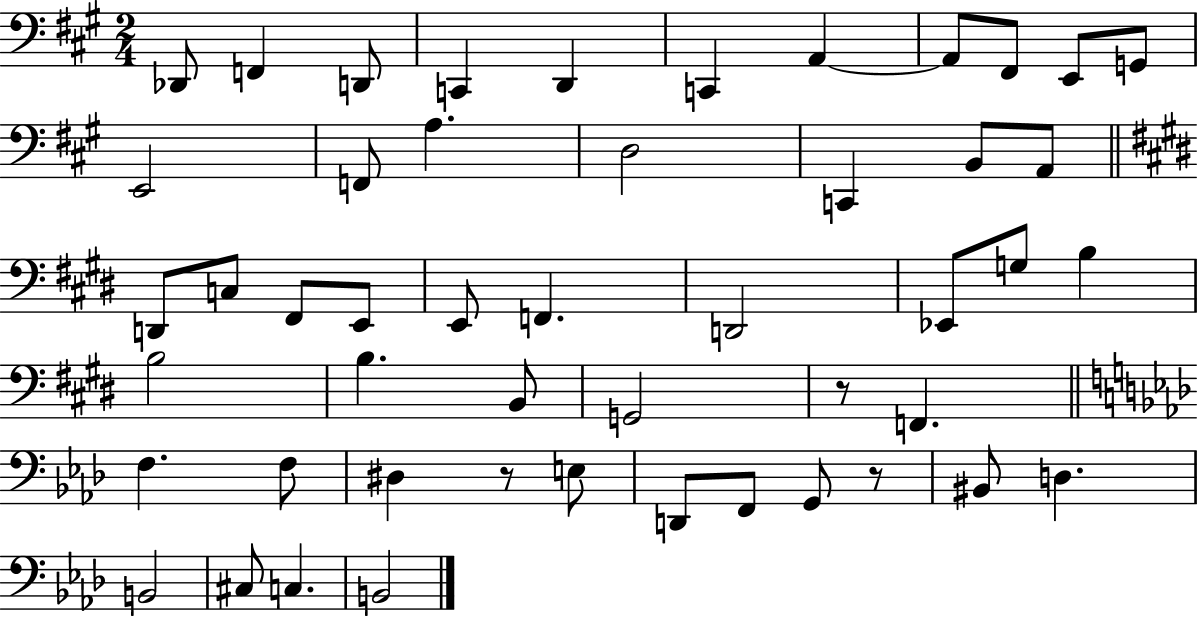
Db2/e F2/q D2/e C2/q D2/q C2/q A2/q A2/e F#2/e E2/e G2/e E2/h F2/e A3/q. D3/h C2/q B2/e A2/e D2/e C3/e F#2/e E2/e E2/e F2/q. D2/h Eb2/e G3/e B3/q B3/h B3/q. B2/e G2/h R/e F2/q. F3/q. F3/e D#3/q R/e E3/e D2/e F2/e G2/e R/e B#2/e D3/q. B2/h C#3/e C3/q. B2/h